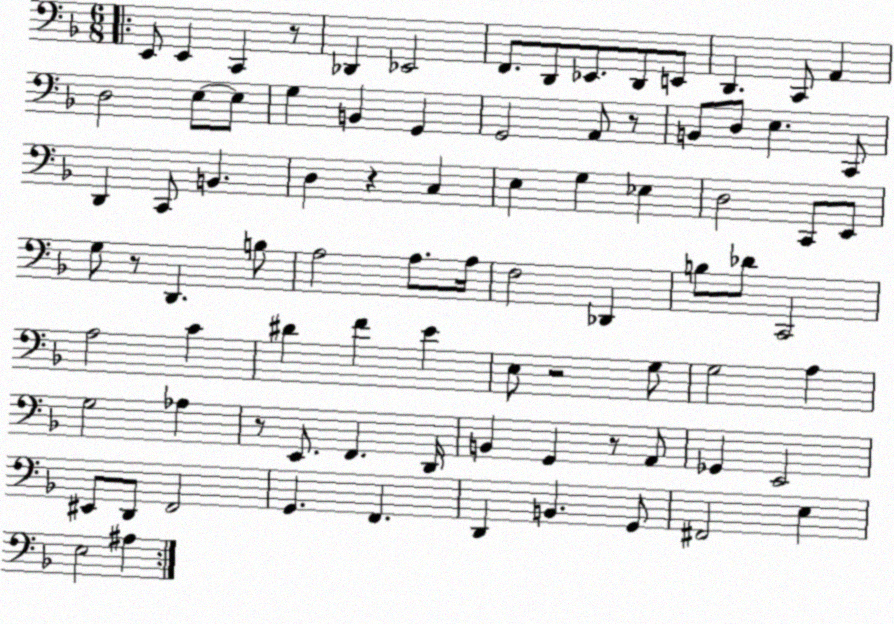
X:1
T:
M:6/8
L:1/8
K:F clef=bass
|: E,, E,,2 C,,2 z | _D,,2 _E,,4 | F,,3/2 D,, _E,,3/2 D,, =E,, | D,,3 C,, A,,2 |
D,4 E,- E, | G,2 =B,,2 G,,2 | G,,4 A,, z | =B,, D, E,3 C,, |
D,,2 C,, =B,,3 | D,2 z2 C,2 | E,2 G,2 _E,2 | D,4 C,, E,, |
G, z D,,3 =B, | A,4 A,3/2 A,/2 | F,4 _D,,2 | =B, _D C,,4 |
A,4 C2 | ^D2 F2 E2 | E, z4 G, | G,4 A,2 |
G,4 _A,2 | z E,,3/2 F,,3 D,,/2 | =B,,2 G,,2 z A,, | _G,,2 E,,4 |
^E,, D,, F,,4 | G,,3 F,,3 | D,,2 =B,,3 G,, | ^F,,4 E,2 |
E,4 ^A,2 :|